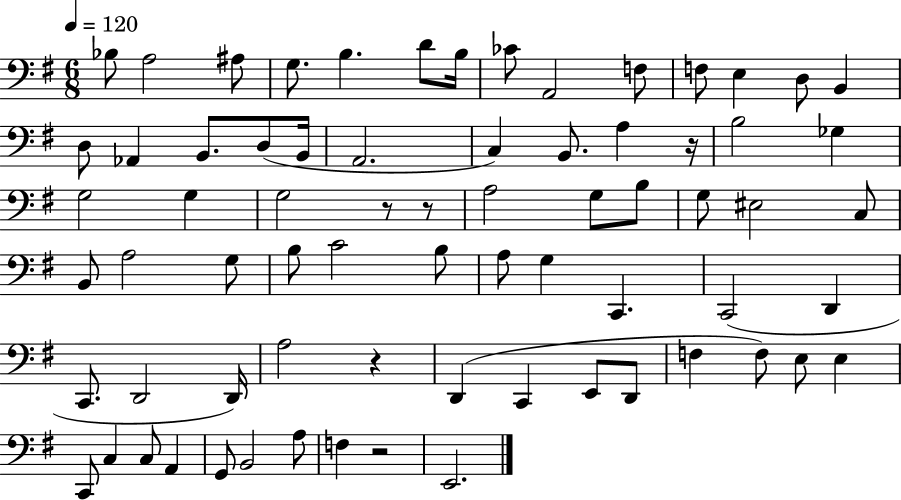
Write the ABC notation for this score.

X:1
T:
M:6/8
L:1/8
Q:1/4=120
K:G clef=bass
_B, A,4 ^A, | G,3/2 B,3 D B,/2 | _C A,,4 =F, | =F, E,2 D, B,,2 |
D, _A,,2 B,,3/2 (D, B,,/2 | A,,6 | C,2) B,,3/2 A,2 z/2 | B,4 _G,2 |
G,4 G,2 | G,4 z z | A,4 G, B, | G, ^E,4 C, |
B,, A,4 G, | B, C4 B, | A, G,2 C,,3 | (C,,4 D,,2 |
C,,3/2 D,,4 D,,/2) | A,4 z2 | (D,,2 C,,2 E,, D,, | =F,2 =F,) E, E,2 |
C,, C,2 C, A,,2 | G,, B,,4 A, | =F,2 z4 | E,,6 |]